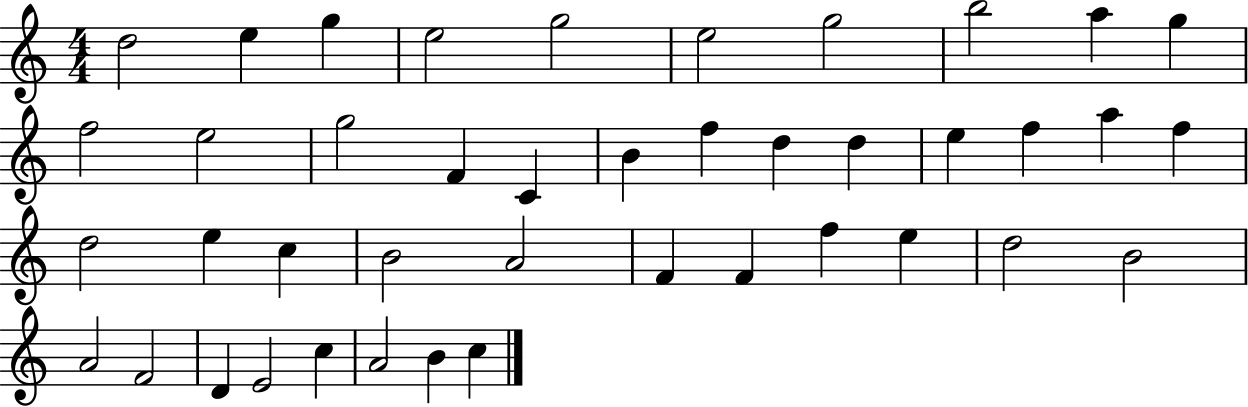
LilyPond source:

{
  \clef treble
  \numericTimeSignature
  \time 4/4
  \key c \major
  d''2 e''4 g''4 | e''2 g''2 | e''2 g''2 | b''2 a''4 g''4 | \break f''2 e''2 | g''2 f'4 c'4 | b'4 f''4 d''4 d''4 | e''4 f''4 a''4 f''4 | \break d''2 e''4 c''4 | b'2 a'2 | f'4 f'4 f''4 e''4 | d''2 b'2 | \break a'2 f'2 | d'4 e'2 c''4 | a'2 b'4 c''4 | \bar "|."
}